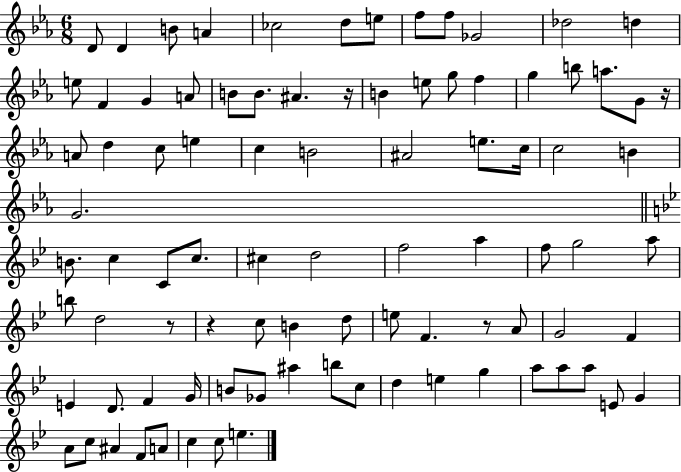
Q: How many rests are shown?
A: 5